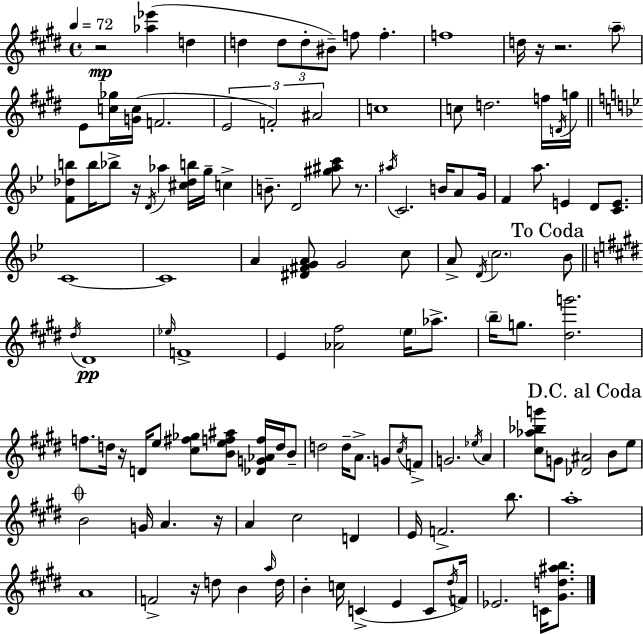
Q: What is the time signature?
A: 4/4